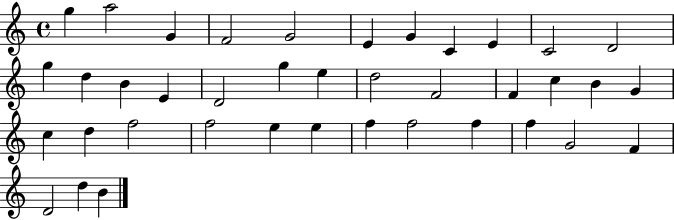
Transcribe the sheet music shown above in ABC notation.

X:1
T:
M:C
L:1/8
K:C
g2 a4 G2 | F4 G4 | E2 G2 C2 E2 | C4 D4 |
g2 d2 B2 E2 | D4 g2 e2 | d4 F4 | F2 c2 B2 G2 |
c2 d2 f4 | f4 e2 e2 | f2 f4 f2 | f2 G4 F2 |
D4 d2 B2 |]